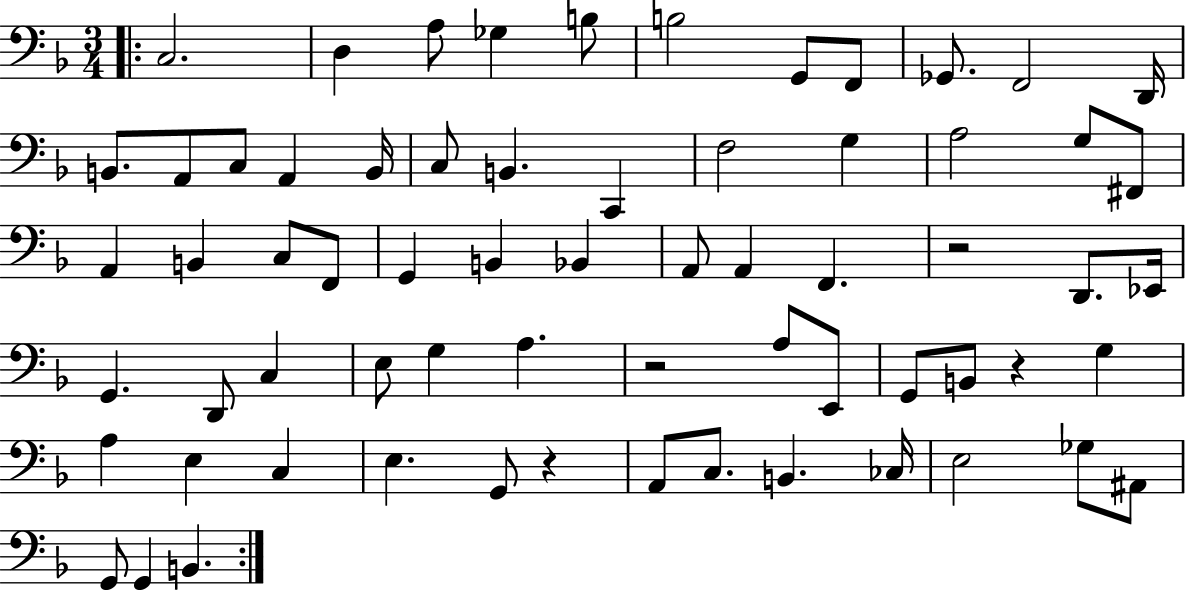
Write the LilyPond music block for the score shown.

{
  \clef bass
  \numericTimeSignature
  \time 3/4
  \key f \major
  \repeat volta 2 { \bar ".|:" c2. | d4 a8 ges4 b8 | b2 g,8 f,8 | ges,8. f,2 d,16 | \break b,8. a,8 c8 a,4 b,16 | c8 b,4. c,4 | f2 g4 | a2 g8 fis,8 | \break a,4 b,4 c8 f,8 | g,4 b,4 bes,4 | a,8 a,4 f,4. | r2 d,8. ees,16 | \break g,4. d,8 c4 | e8 g4 a4. | r2 a8 e,8 | g,8 b,8 r4 g4 | \break a4 e4 c4 | e4. g,8 r4 | a,8 c8. b,4. ces16 | e2 ges8 ais,8 | \break g,8 g,4 b,4. | }
}